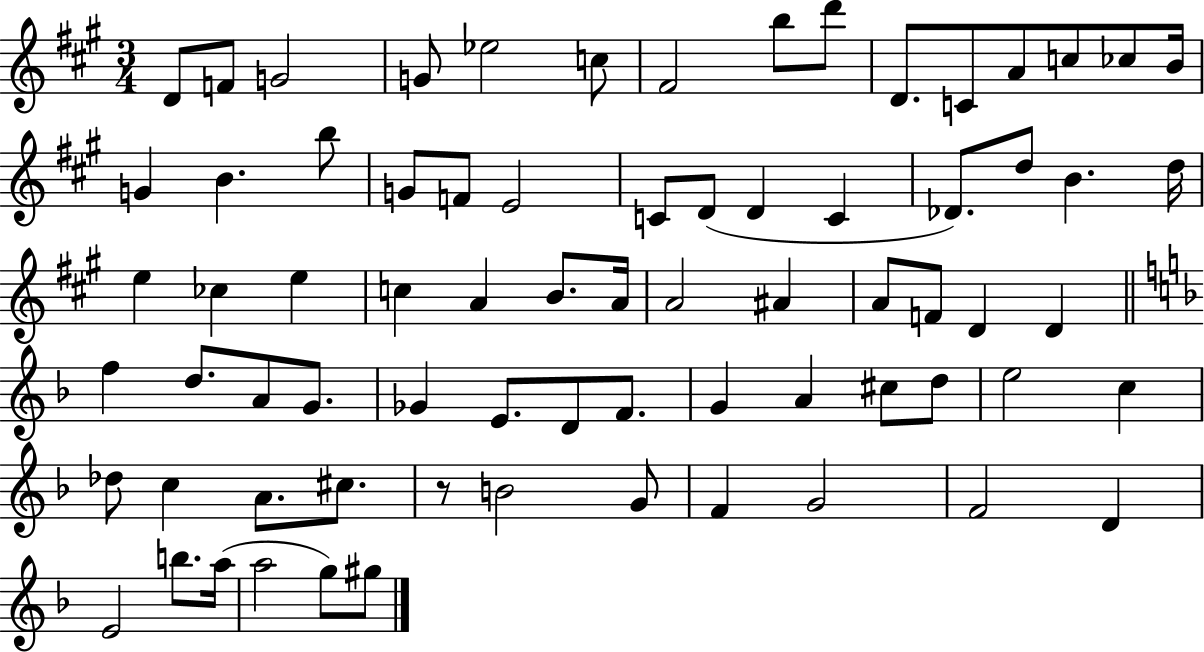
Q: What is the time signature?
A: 3/4